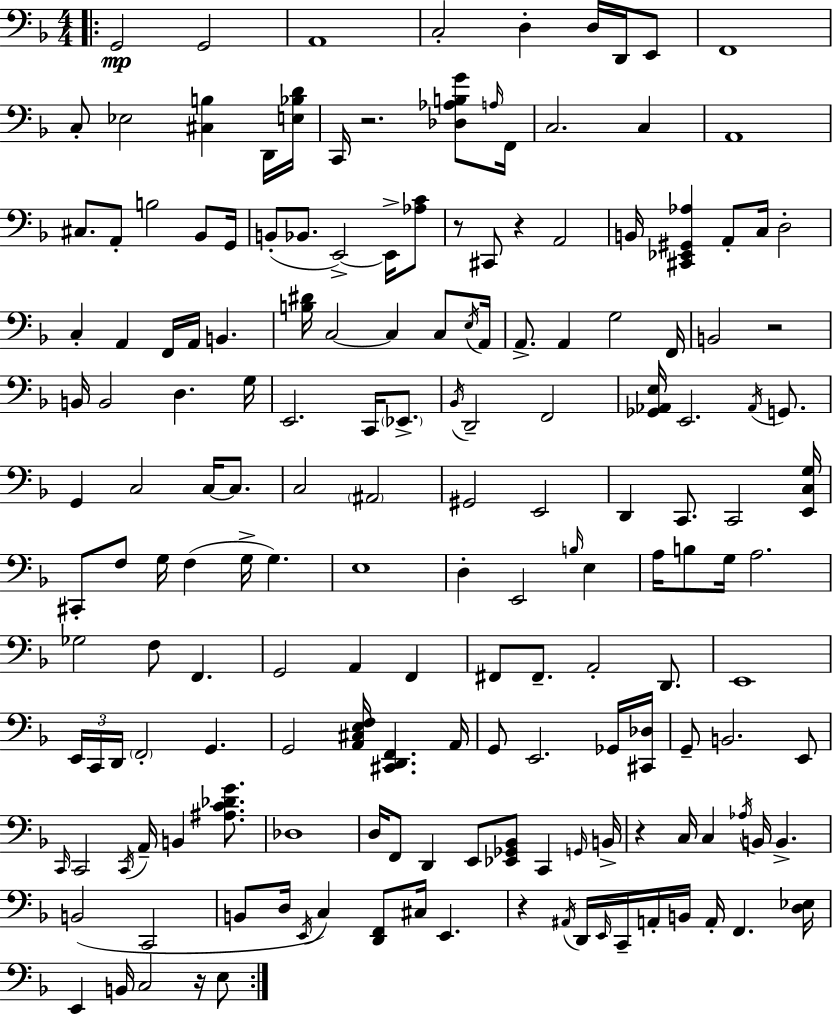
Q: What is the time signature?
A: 4/4